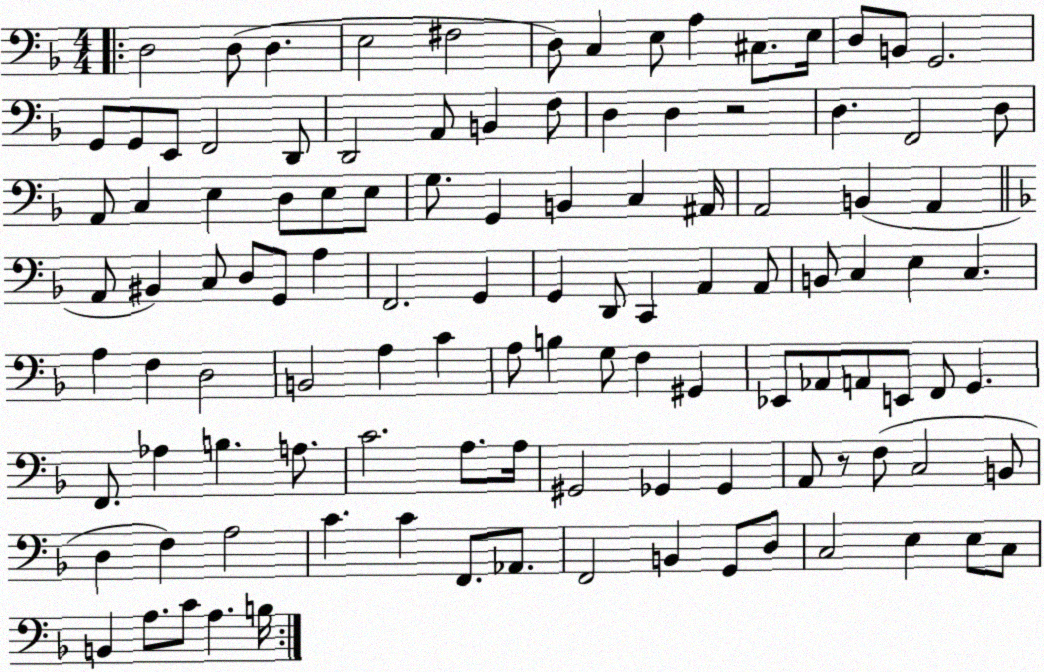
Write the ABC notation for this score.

X:1
T:
M:4/4
L:1/8
K:F clef=bass
|: D,4 (D, D,3 | E,4 ^F,4 | D,) C,2 E, A,2 ^C,3/2 E,/2 | D, =B,, G,,6 |
G,, G,, E,, F,,4 D,, | D,,4 A,, =B,,2 F, | D,2 D,2 z4 | D,3 F,,4 D, |
A,, C,2 E,2 D, E, E, | G,3/2 G,,2 =B,,2 C,2 ^A,,/2 | A,,4 (=B,,2 A,,2 ||
K:Dm clef=bass
A,, ^B,,2) C, D, G,, A,2 | F,,6 G,,2 | G,,2 D,, C,,2 A,,2 A,, | =B,, C,2 E,2 C,3 |
A,2 F,2 D,4 | =B,,4 A,2 C2 | A, =B,2 G, F,2 ^G,,2 | _E,, _A,, =A,, =E,, F,, G,,3 |
F,,3/2 _A,2 =B,3 =A,3/2 | C6 A,3/2 A,/2 | ^G,,4 _G,,2 _G,,2 | A,, z (F, C,4 =B,, |
D,2 F,2) A,4 | C3 C2 F,,3/2 _A,,3/2 | F,,4 =B,,2 G,, D, | C,4 E,2 E, C, |
=B,,2 A,3/2 C A,3 =B,/2 :|